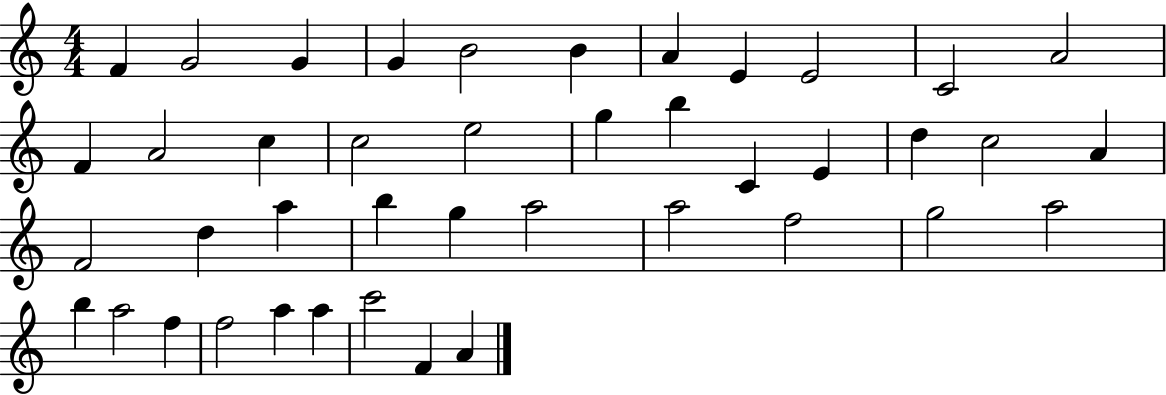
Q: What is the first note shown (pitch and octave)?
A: F4